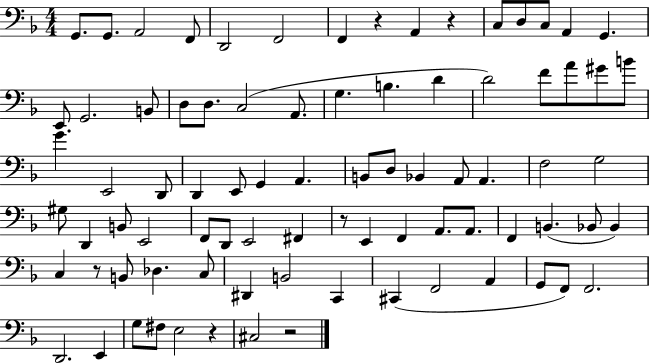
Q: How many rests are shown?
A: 6